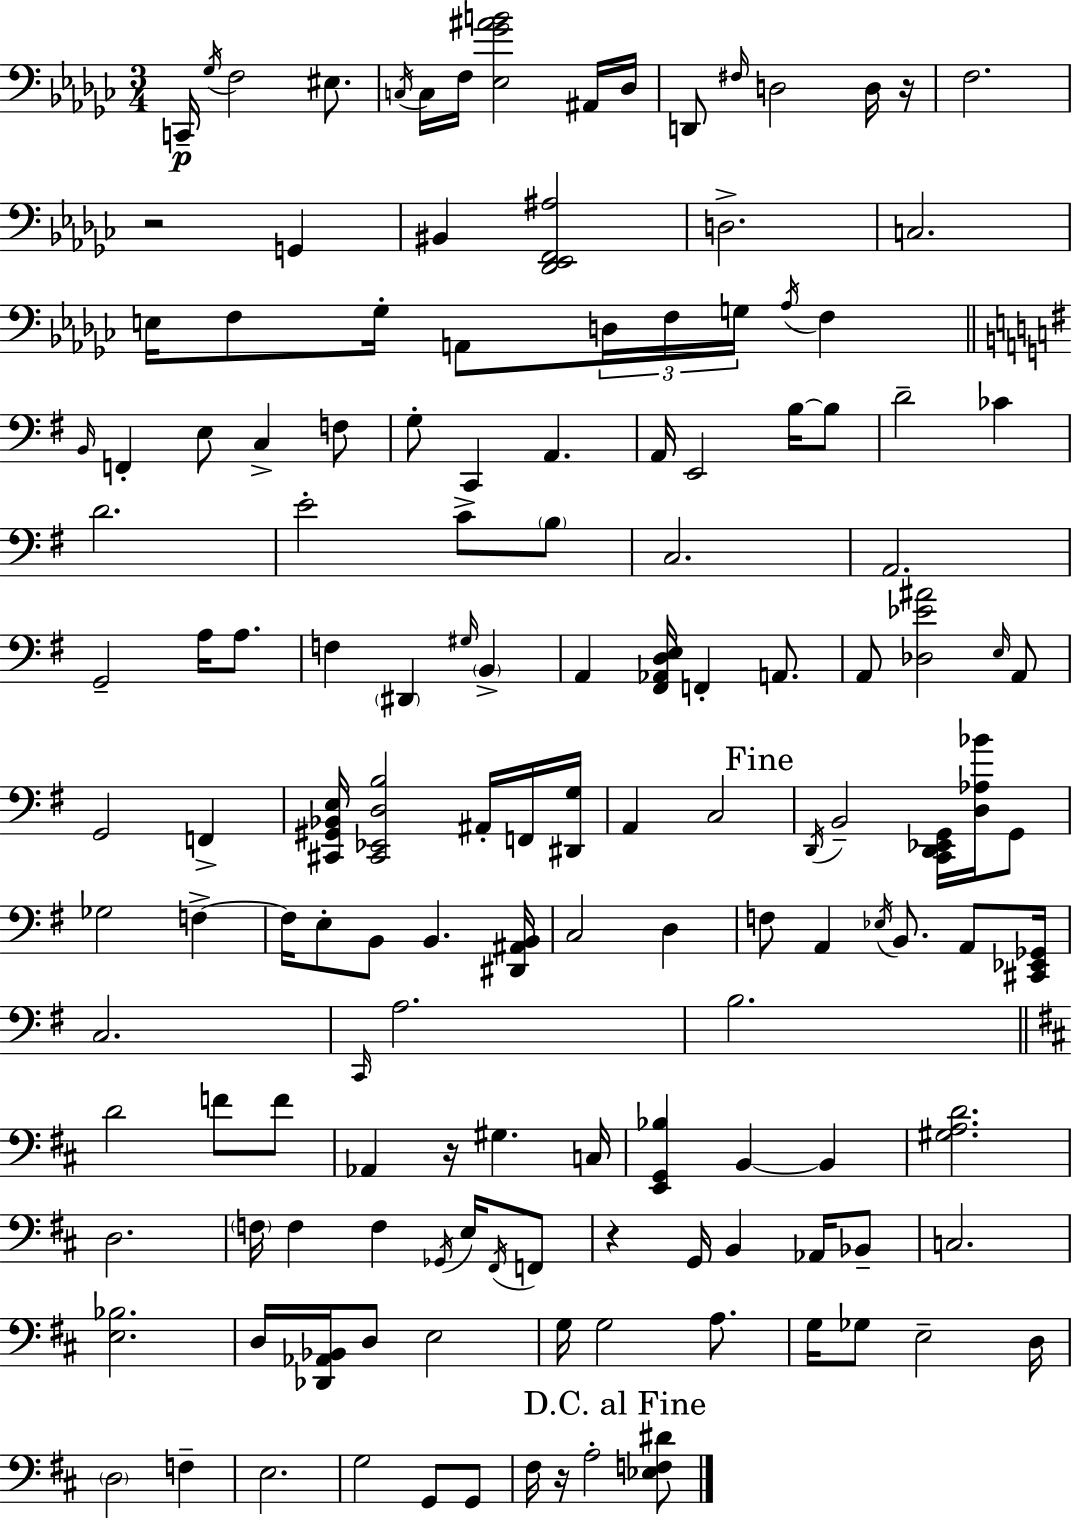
X:1
T:
M:3/4
L:1/8
K:Ebm clef=bass
!p!!tenuto!=C,,/2 {/G,/2} F,4 ^E,3/2 | {/=C,/2} =C,/2 F,/2 [E,G^A=B]4 ^A,,/2 D,/2 | =D,, {^F,/2} =D,4 =D,/2 z/2 | F,6 |
z4 =G,,2 | ^B,,2 [D,,E,,F,,^A,]4 | !accent!=D,6 | =C,6 |
=E,/2 F, .G,/2 =A,, (3=D,/2 F,/2 =G,/2 {/_A,/2} F,2 ||
K:G clef=bass
{B,,/2} .=F,,2 E, !accent!C,2 =F, | .G, C,,2 A,,3 | A,,/2 E,,4 B,/2- B, | !tenuto!D4 _C2 |
D6 | .E4 !accent!C B, | C,6 | A,,6 |
!tenuto!G,,4 A,/2 A,3/2 | =F,2 ^D,,2 {^G,/2} !accent!B,,2 | A,,2 [F,,_A,,D,E,]/2 .=F,,2 =A,,3/2 | A,, [_D,_E^A]4 {=E,/2} =A,, |
G,,4 !accent!=F,,2 | [^C,,^G,,_B,,E,]/2 [^C,,_E,,D,=B,]4 .^A,,/2 =F,,/2 [^D,,=G,]/2 | A,,2 C,4 "^Fine"| {/D,,/2} !tenuto!B,,4 [C,,D,,_E,,G,,]/2 [D,_A,_B]/2 G,, |
_G,4 !accent!=F,2- | =F,/2 .E, B,, B,,3 [^D,,^A,,B,,]/2 | C,4 D,2 | =F, A,,2 {/_E,/2} B,,3/2 A,, [^C,,_E,,_G,,]/2 |
C,6 | {C,,/2} A,6 | B,6 ||
K:D clef=bass
D4 =F =F | _A,,2 z/2 ^G,3 =C,/2 | [E,,G,,_B,]2 =B,,2- =B,,2 | [^G,A,D]6 |
D,6 | =F,/2 =F,2 =F,2 {/_G,,/2} E,/2 {/^F,,/2} =F,, | z2 G,,/2 B,,2 _A,,/2 !tenuto!_B,, | =C,6 |
[E,_B,]6 | D,/2 [_D,,_A,,_B,,]/2 =D, E,4 | G,/2 G,4 A,3/2 | G,/2 _G, !tenuto!E,4 D,/2 |
D,4 !tenuto!=F,2 | E,6 | G,4 G,, G,, | F,/2 z/2 .A,4 [_E,=F,^D] "^D.C. al Fine"|]